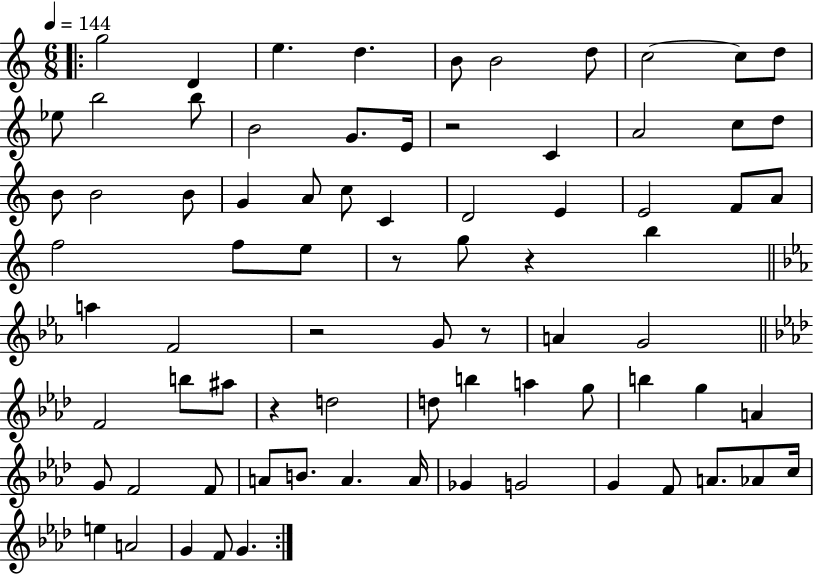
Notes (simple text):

G5/h D4/q E5/q. D5/q. B4/e B4/h D5/e C5/h C5/e D5/e Eb5/e B5/h B5/e B4/h G4/e. E4/s R/h C4/q A4/h C5/e D5/e B4/e B4/h B4/e G4/q A4/e C5/e C4/q D4/h E4/q E4/h F4/e A4/e F5/h F5/e E5/e R/e G5/e R/q B5/q A5/q F4/h R/h G4/e R/e A4/q G4/h F4/h B5/e A#5/e R/q D5/h D5/e B5/q A5/q G5/e B5/q G5/q A4/q G4/e F4/h F4/e A4/e B4/e. A4/q. A4/s Gb4/q G4/h G4/q F4/e A4/e. Ab4/e C5/s E5/q A4/h G4/q F4/e G4/q.